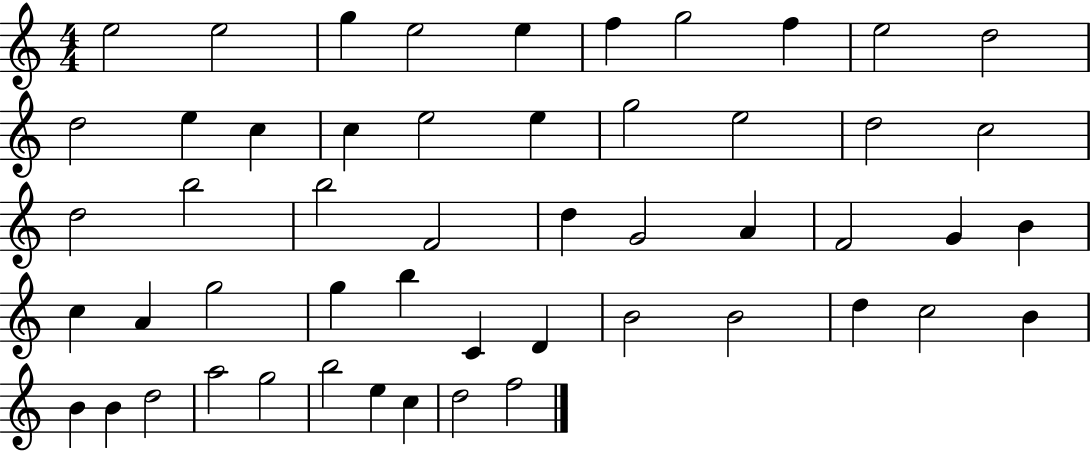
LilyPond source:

{
  \clef treble
  \numericTimeSignature
  \time 4/4
  \key c \major
  e''2 e''2 | g''4 e''2 e''4 | f''4 g''2 f''4 | e''2 d''2 | \break d''2 e''4 c''4 | c''4 e''2 e''4 | g''2 e''2 | d''2 c''2 | \break d''2 b''2 | b''2 f'2 | d''4 g'2 a'4 | f'2 g'4 b'4 | \break c''4 a'4 g''2 | g''4 b''4 c'4 d'4 | b'2 b'2 | d''4 c''2 b'4 | \break b'4 b'4 d''2 | a''2 g''2 | b''2 e''4 c''4 | d''2 f''2 | \break \bar "|."
}